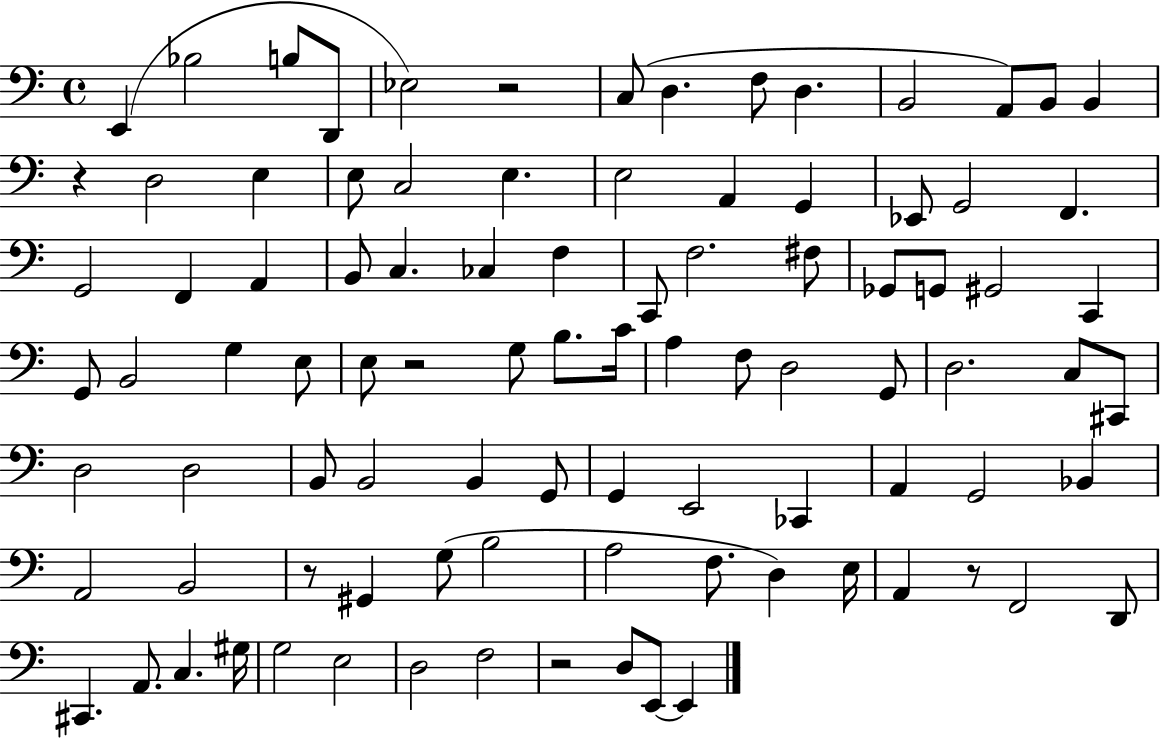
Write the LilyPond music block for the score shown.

{
  \clef bass
  \time 4/4
  \defaultTimeSignature
  \key c \major
  e,4( bes2 b8 d,8 | ees2) r2 | c8( d4. f8 d4. | b,2 a,8) b,8 b,4 | \break r4 d2 e4 | e8 c2 e4. | e2 a,4 g,4 | ees,8 g,2 f,4. | \break g,2 f,4 a,4 | b,8 c4. ces4 f4 | c,8 f2. fis8 | ges,8 g,8 gis,2 c,4 | \break g,8 b,2 g4 e8 | e8 r2 g8 b8. c'16 | a4 f8 d2 g,8 | d2. c8 cis,8 | \break d2 d2 | b,8 b,2 b,4 g,8 | g,4 e,2 ces,4 | a,4 g,2 bes,4 | \break a,2 b,2 | r8 gis,4 g8( b2 | a2 f8. d4) e16 | a,4 r8 f,2 d,8 | \break cis,4. a,8. c4. gis16 | g2 e2 | d2 f2 | r2 d8 e,8~ e,4 | \break \bar "|."
}